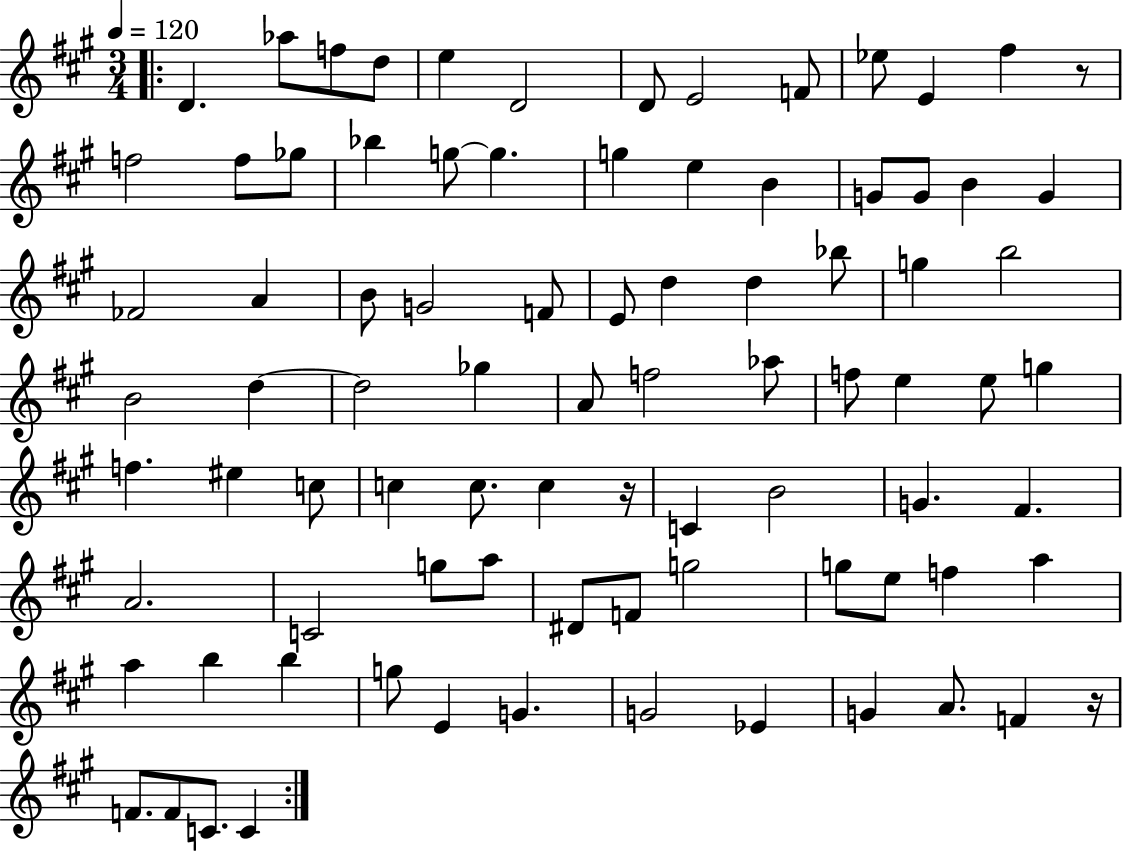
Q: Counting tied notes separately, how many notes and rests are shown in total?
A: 86